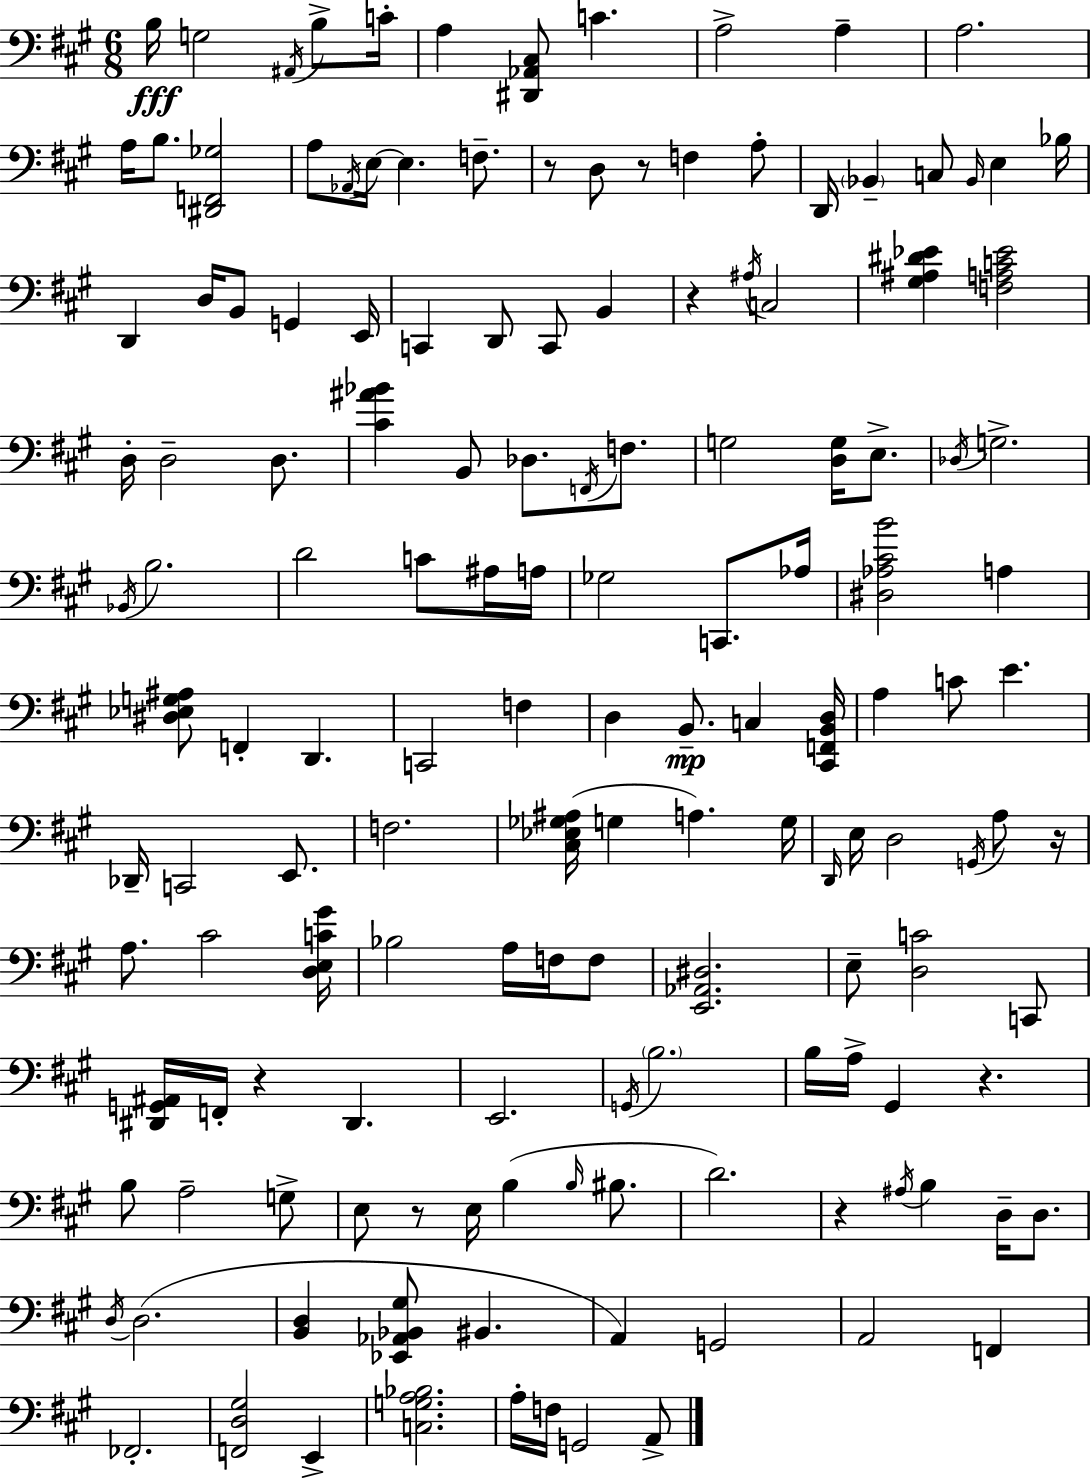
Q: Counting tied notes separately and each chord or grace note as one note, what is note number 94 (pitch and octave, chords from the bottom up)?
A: Bb3